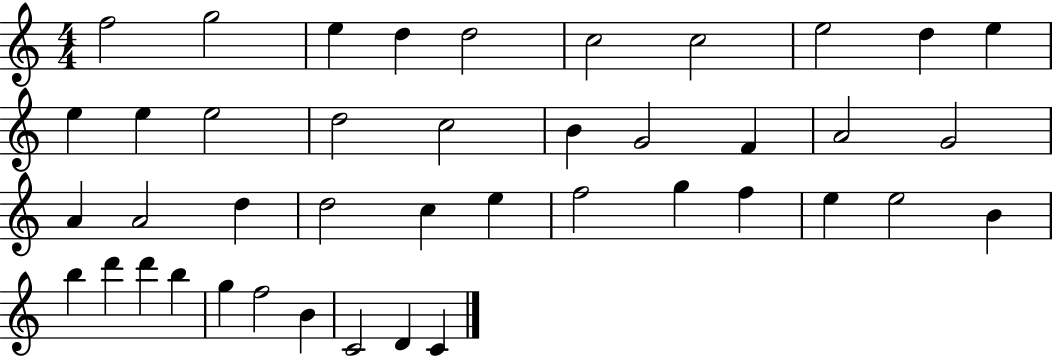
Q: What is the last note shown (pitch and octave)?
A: C4